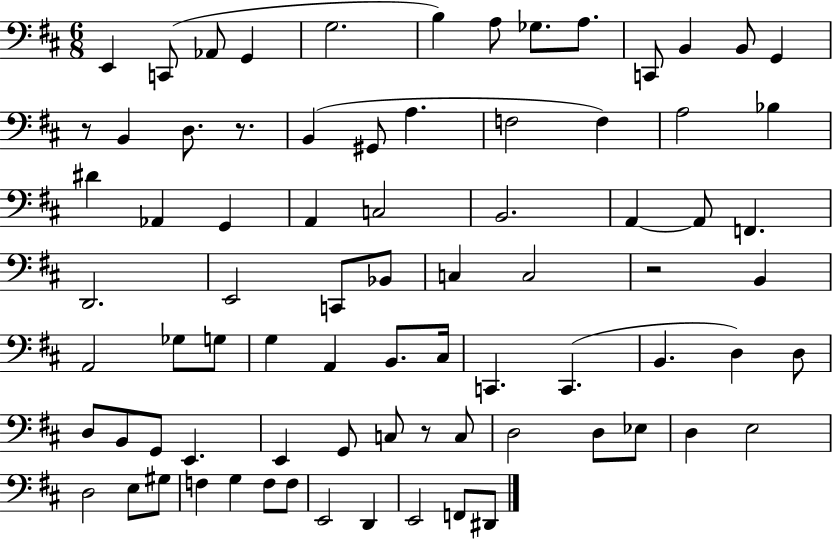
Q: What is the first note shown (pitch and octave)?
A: E2